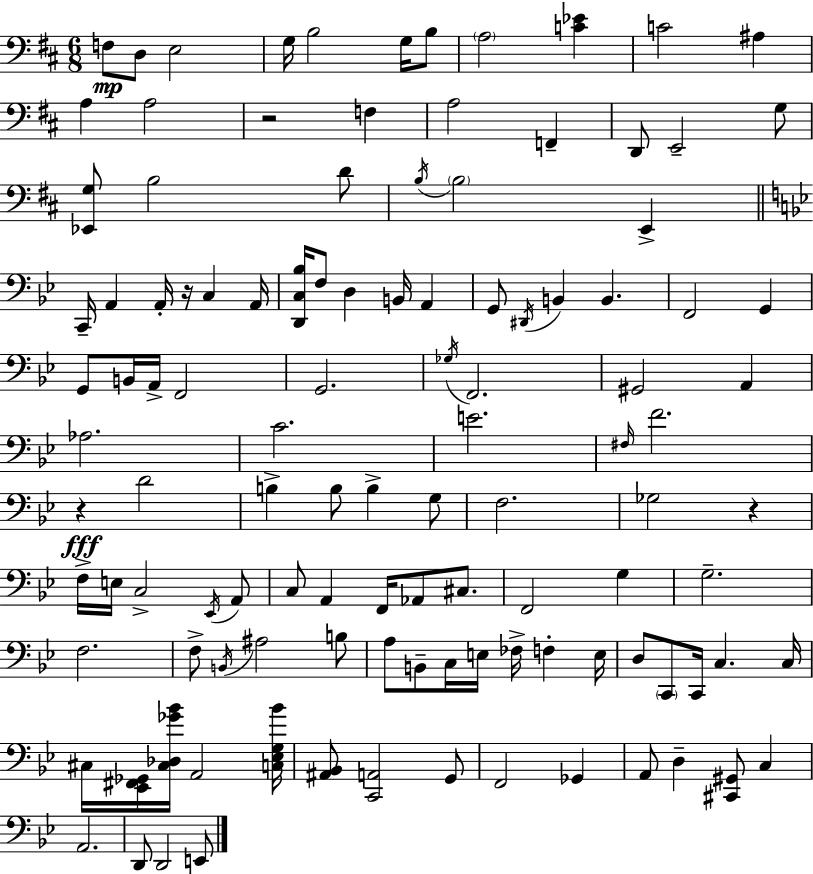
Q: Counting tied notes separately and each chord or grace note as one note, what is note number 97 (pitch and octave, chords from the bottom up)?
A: [C3,Eb3,G3,Bb4]